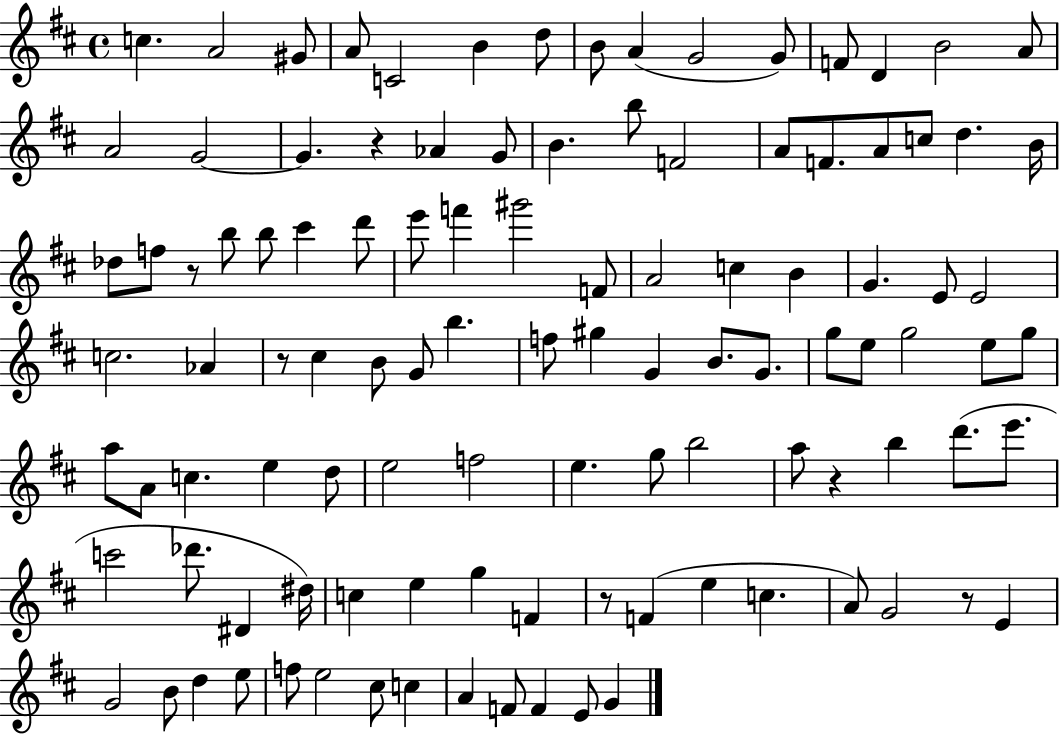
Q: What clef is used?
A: treble